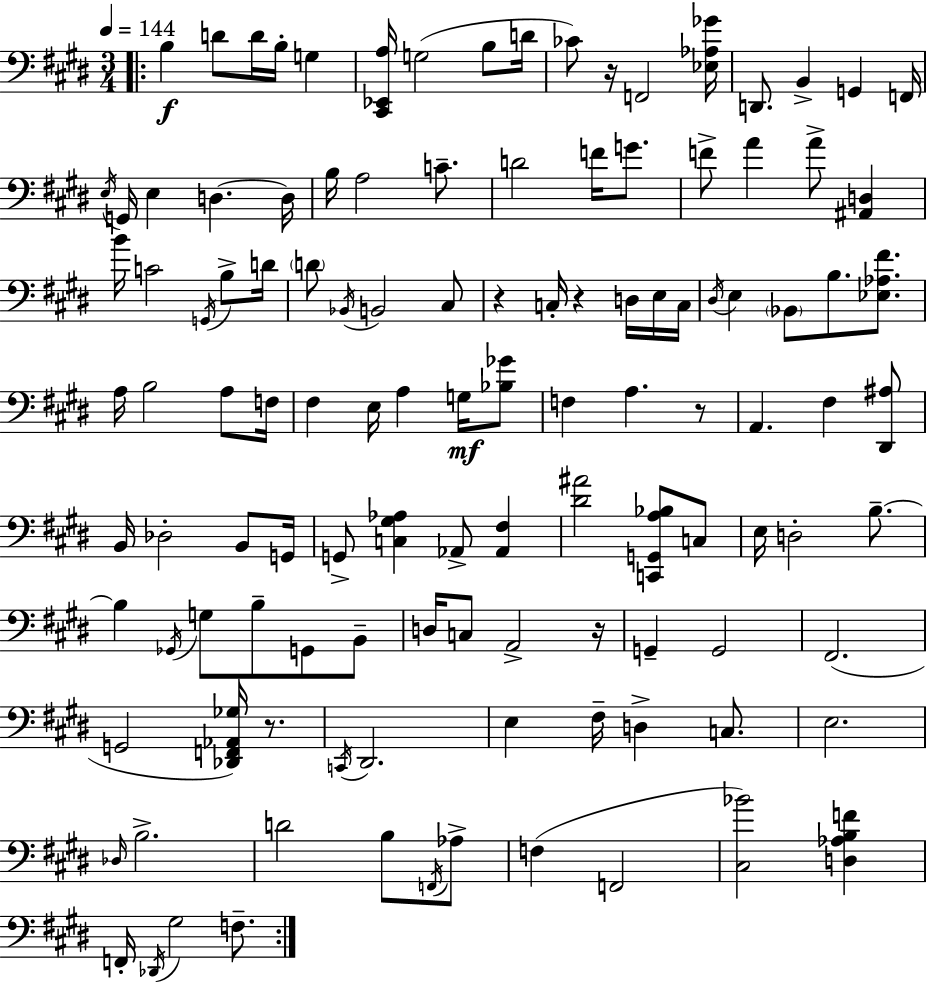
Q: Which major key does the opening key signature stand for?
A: E major